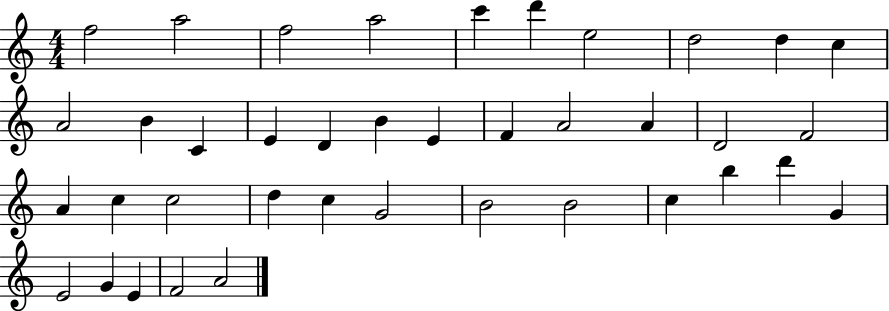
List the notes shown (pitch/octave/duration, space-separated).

F5/h A5/h F5/h A5/h C6/q D6/q E5/h D5/h D5/q C5/q A4/h B4/q C4/q E4/q D4/q B4/q E4/q F4/q A4/h A4/q D4/h F4/h A4/q C5/q C5/h D5/q C5/q G4/h B4/h B4/h C5/q B5/q D6/q G4/q E4/h G4/q E4/q F4/h A4/h